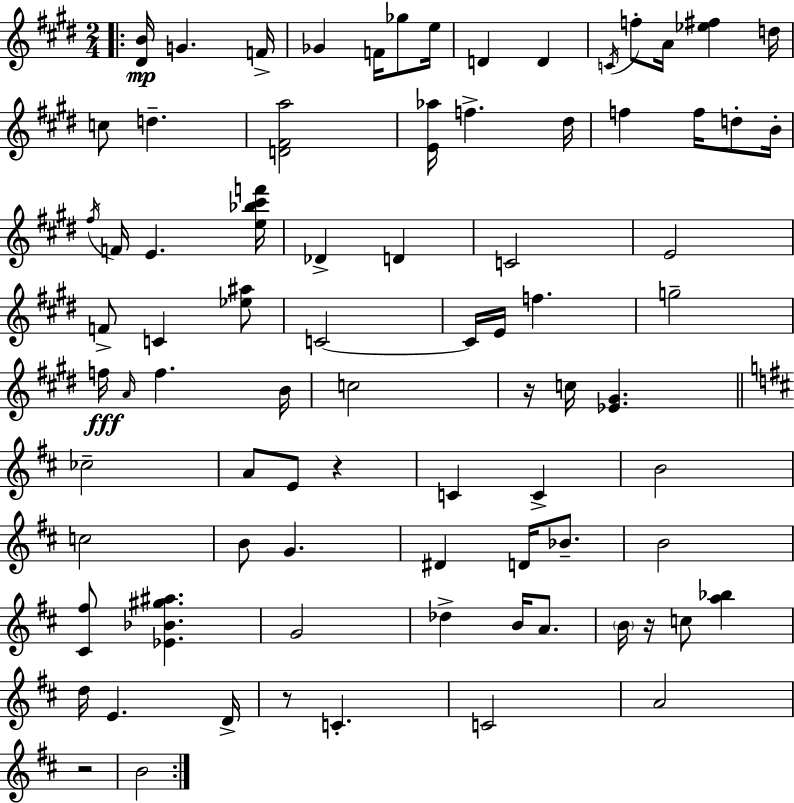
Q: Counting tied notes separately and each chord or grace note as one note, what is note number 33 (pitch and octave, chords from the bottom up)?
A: F4